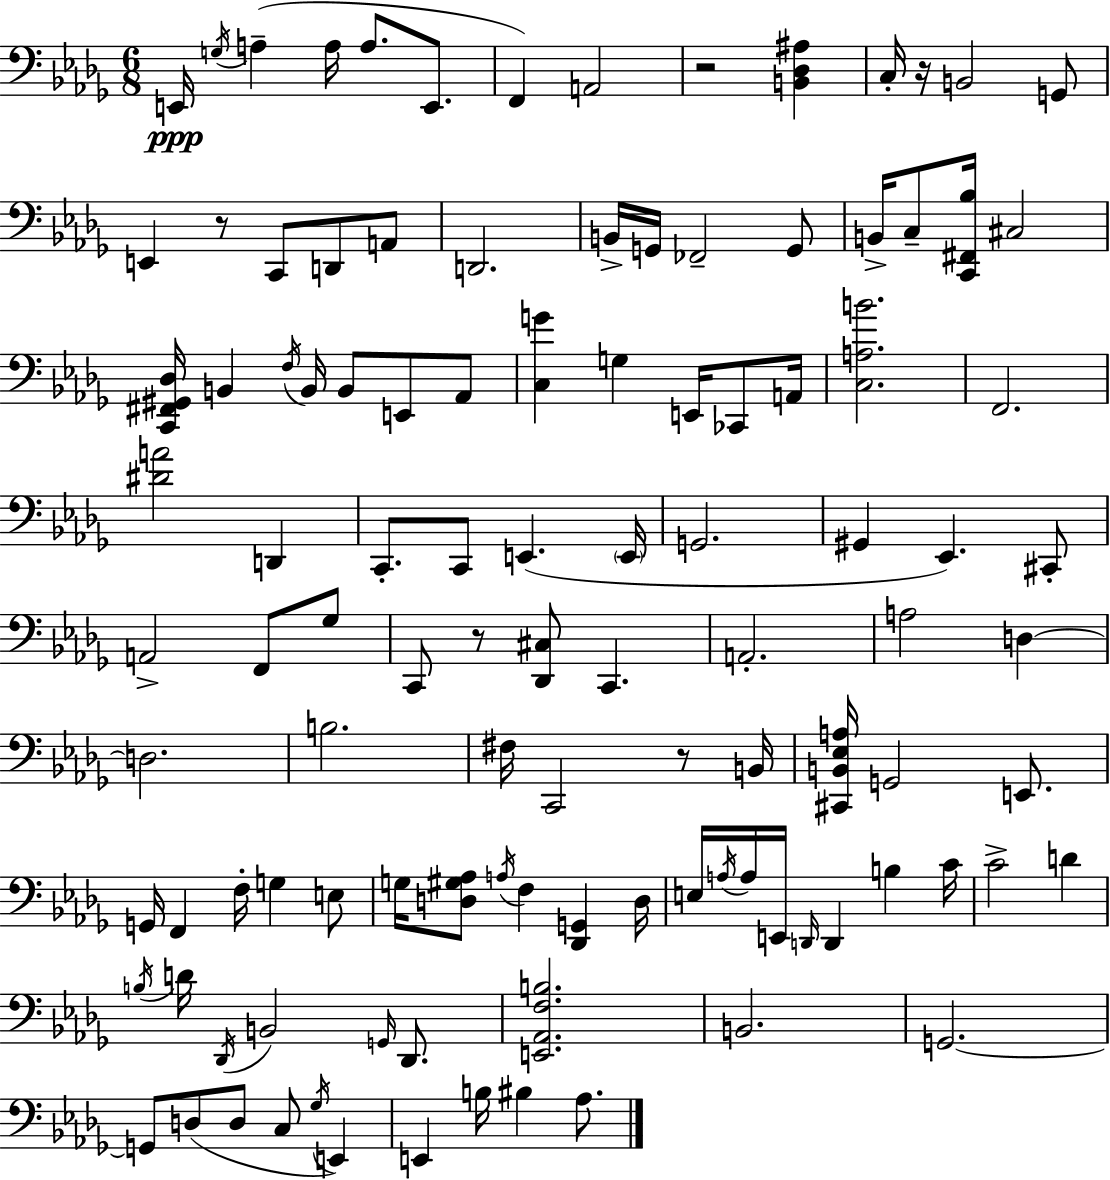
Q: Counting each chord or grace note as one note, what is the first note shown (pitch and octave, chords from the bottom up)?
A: E2